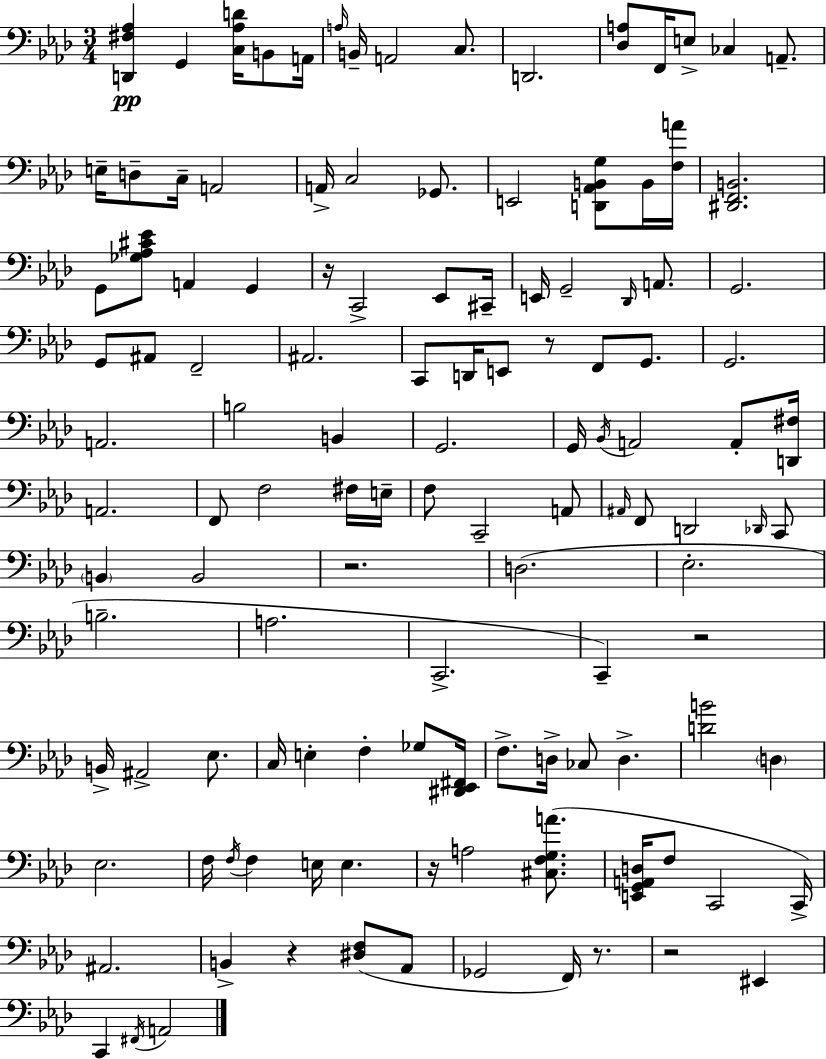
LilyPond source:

{
  \clef bass
  \numericTimeSignature
  \time 3/4
  \key aes \major
  <d, fis aes>4\pp g,4 <c aes d'>16 b,8 a,16 | \grace { a16 } b,16-- a,2 c8. | d,2. | <des a>8 f,16 e8-> ces4 a,8.-- | \break e16-- d8-- c16-- a,2 | a,16-> c2 ges,8. | e,2 <d, aes, b, g>8 b,16 <f a'>16 | <dis, f, b,>2. | \break g,8 <ges aes cis' ees'>8 a,4 g,4 | r16 c,2-> ees,8 cis,16-- | e,16 g,2-- \grace { des,16 } a,8. | g,2. | \break g,8 ais,8 f,2-- | ais,2. | c,8 d,16 e,8 r8 f,8 g,8. | g,2. | \break a,2. | b2 b,4 | g,2. | g,16 \acciaccatura { bes,16 } a,2 a,8-. <d, fis>16 | \break a,2. | f,8 f2 fis16 e16-- | f8 c,2-- a,8 | \grace { ais,16 } f,8 d,2 \grace { des,16 } c,8 | \break \parenthesize b,4 b,2 | r2. | d2.( | ees2.-. | \break b2.-- | a2. | c,2.-> | c,4--) r2 | \break b,16-> ais,2-> ees8. | c16 e4-. f4-. ges8 <dis, ees, fis,>16 | f8.-> d16-> ces8 d4.-> | <d' b'>2 \parenthesize d4 | \break ees2. | f16 \acciaccatura { f16 } f4 e16 e4. | r16 a2 <cis f g a'>8.( | <e, g, a, d>16 f8 c,2 c,16->) | \break ais,2. | b,4-> r4 <dis f>8( aes,8 | ges,2 f,16) r8. | r2 eis,4 | \break c,4 \acciaccatura { fis,16 } a,2 | \bar "|."
}